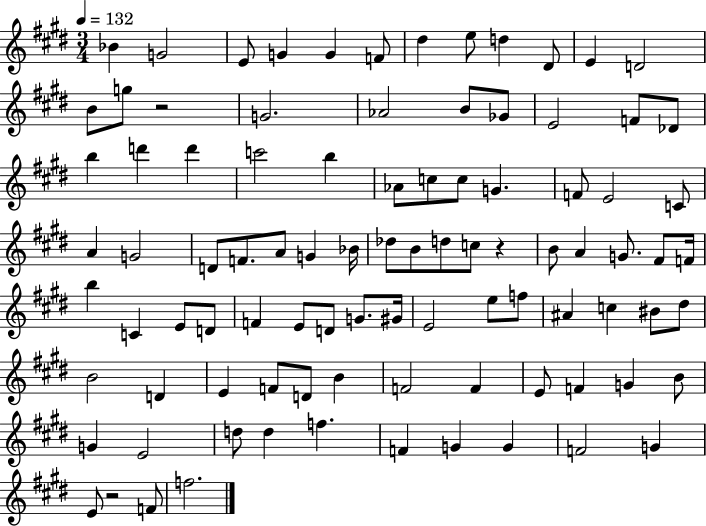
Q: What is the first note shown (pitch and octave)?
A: Bb4